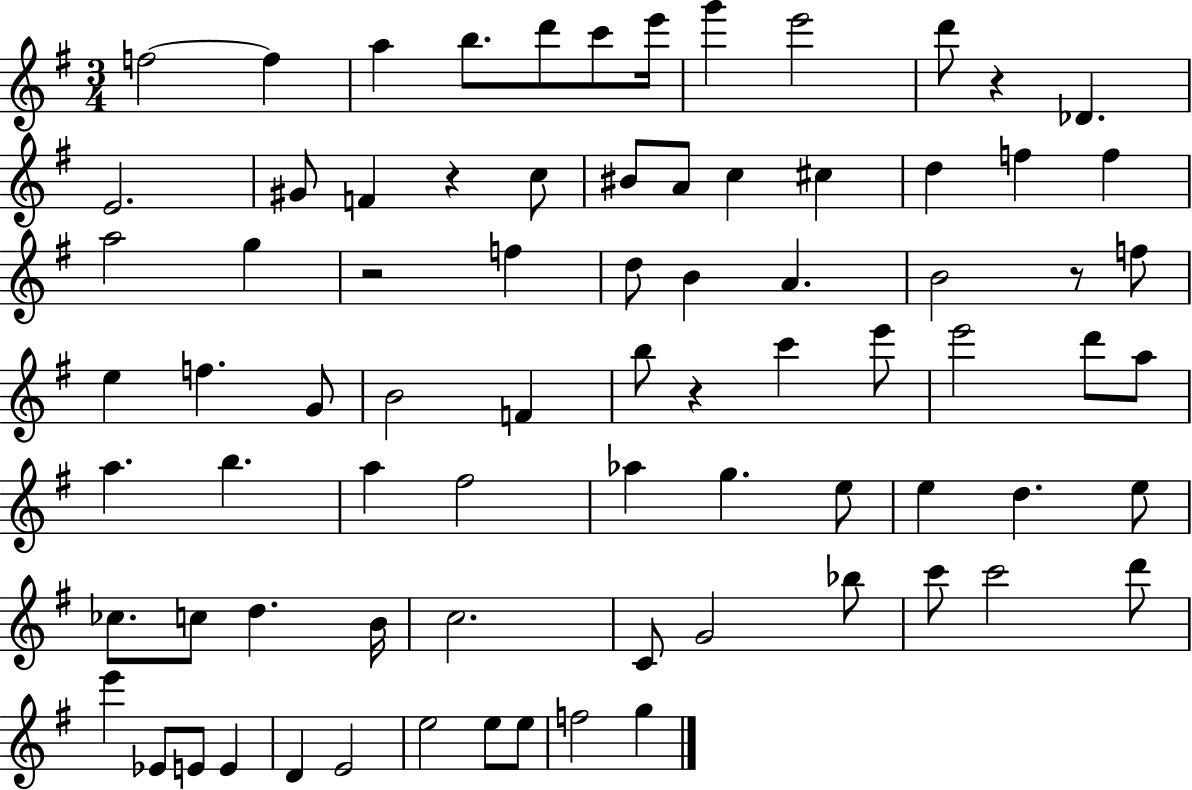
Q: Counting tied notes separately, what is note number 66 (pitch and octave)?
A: E4